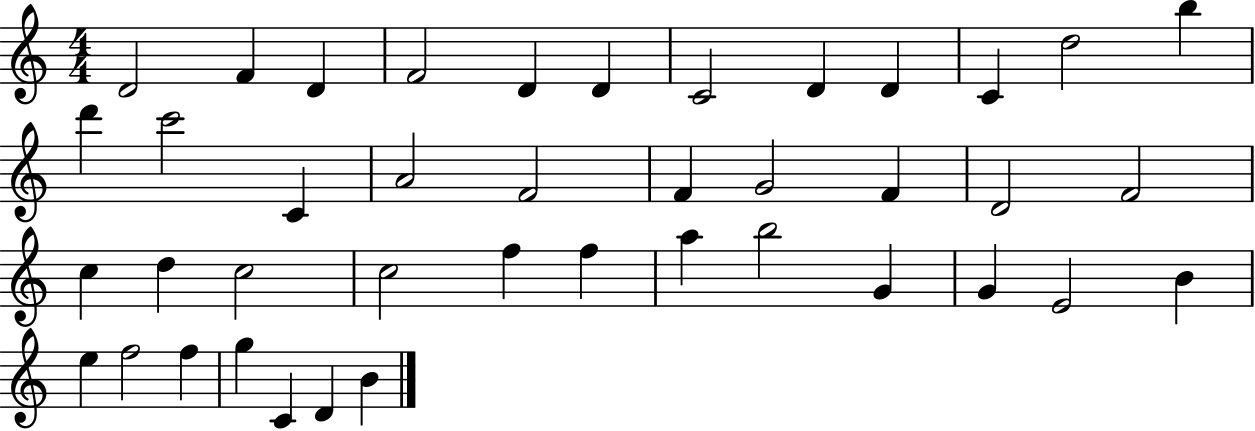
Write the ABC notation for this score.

X:1
T:
M:4/4
L:1/8
K:C
D4 F2 D2 | F4 D2 D2 | C4 D2 D2 | C2 d4 b2 |
d'2 c'4 C2 | A4 F4 | F2 G4 F2 | D4 F4 |
c2 d2 c4 | c4 f2 f2 | a2 b4 G2 | G2 E4 B2 |
e2 f4 f2 | g2 C2 D2 B2 |]